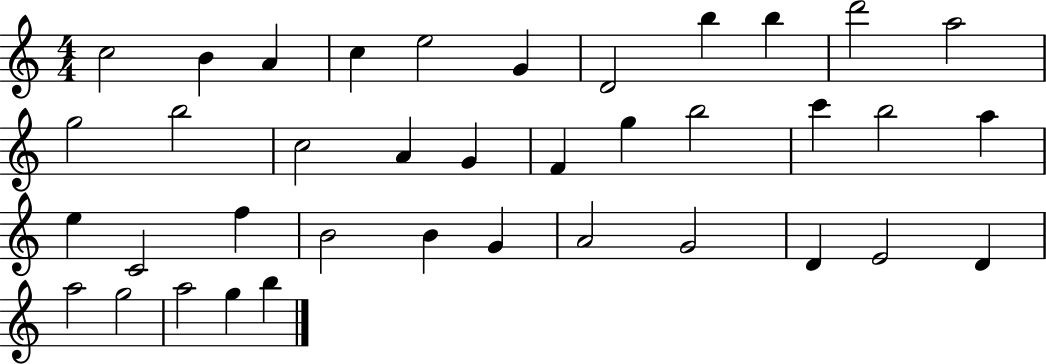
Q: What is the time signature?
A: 4/4